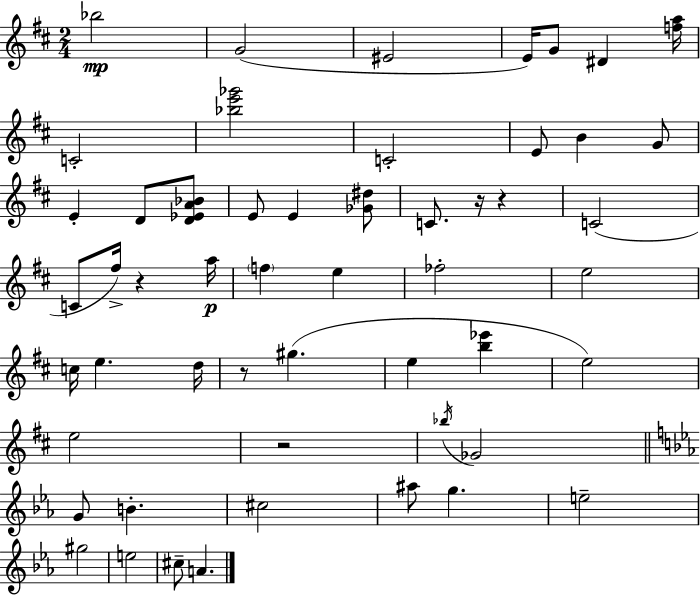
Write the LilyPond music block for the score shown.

{
  \clef treble
  \numericTimeSignature
  \time 2/4
  \key d \major
  bes''2\mp | g'2( | eis'2 | e'16) g'8 dis'4 <f'' a''>16 | \break c'2-. | <bes'' e''' ges'''>2 | c'2-. | e'8 b'4 g'8 | \break e'4-. d'8 <d' ees' a' bes'>8 | e'8 e'4 <ges' dis''>8 | c'8. r16 r4 | c'2( | \break c'8 fis''16->) r4 a''16\p | \parenthesize f''4 e''4 | fes''2-. | e''2 | \break c''16 e''4. d''16 | r8 gis''4.( | e''4 <b'' ees'''>4 | e''2) | \break e''2 | r2 | \acciaccatura { bes''16 } ges'2 | \bar "||" \break \key c \minor g'8 b'4.-. | cis''2 | ais''8 g''4. | e''2-- | \break gis''2 | e''2 | cis''8-- a'4. | \bar "|."
}